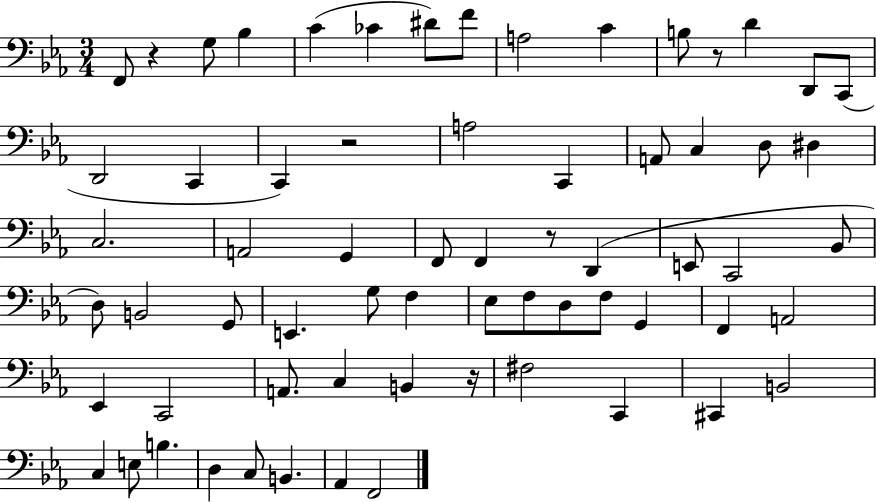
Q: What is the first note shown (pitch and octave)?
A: F2